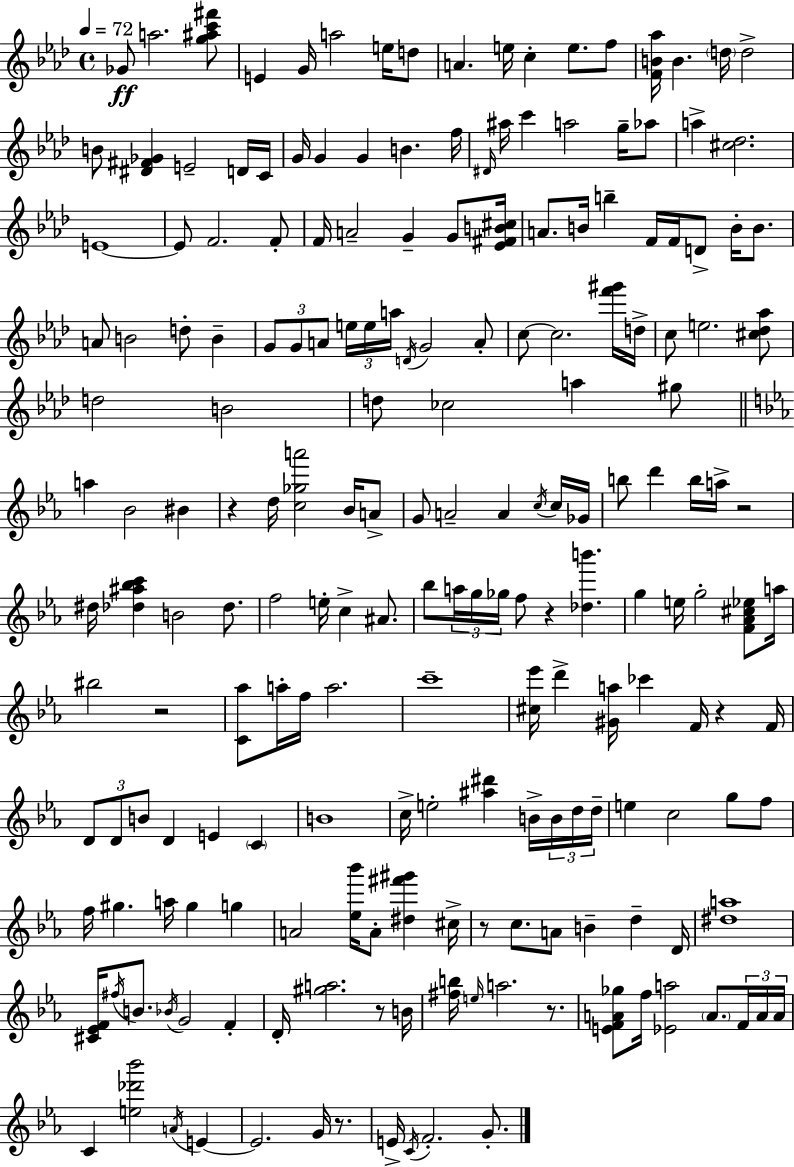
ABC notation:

X:1
T:
M:C
L:1/8
Q:1/4=72
K:Ab
!ff!_G =a6 [=g^ac'^f'] | =E2 G/2 =a4 =e/2 =d | =A3 =e/2 .c2 =e3/2 f | [F=Ba]/2 =B3 =d/2 !accent!=d4 |
=B [^D^F_G]2 !tenuto!=E4 =D/2 C/2 | G/2 G2 G2 =B3 f/2 | {^D/2} ^a/2 c'2 =a4 !tenuto!g/2 _a | !accent!=a2 [^cd]6 |
=E8- | =E F6 .F | F/2 !tenuto!=A4 !tenuto!G2 G [E^F=B^c]/2 | =A3/2 =B/2 !tenuto!=b2 F/2 F/2 !accent!=D .=B/2 =B3/2 |
=A =B4 .=d !tenuto!=B2 | (3G G =A (3=e/2 =e/2 =a/2 {/=D/2} G4 .=A | c- c6 [f'^g']/2 !accent!=d/2 | c =e6 [^cda] |
=d4 =B4 | =d _c4 =a2 ^g ||
K:Eb
=a2 B4 ^B2 | z2 d/2 [c_g=a']4 B/2 !accent!=A | G !tenuto!=A4 =A2 {/c/2} c/2 _G/2 | =b d'2 =b/2 !accent!=a/2 z4 |
^d/2 [_d^abc']2 =B4 _d3/2 | f4 .=e/2 !accent!c2 ^A3/2 | b (3=a/2 g/2 _g/2 f z2 [_d=b']3 | g2 =e/2 .g4 [FA^c_e] =a/2 |
^b4 z4 | [Ca] .=a/2 f/2 =a6 | !tenuto!c'8 | [^ce']/2 !accent!d'2 [^G=a]/2 _c'2 F/2 z2 F/2 |
(3D D =B D2 =E2 C2 | =B8 | !accent!c/2 .=e4 [^a^d']2 !accent!=B/2 (3=B/2 =d/2 !tenuto!=d/2 | =e2 c4 g f |
f/2 ^g3 =a/2 ^g2 =g2 | =A4 [eb']/2 .=A [^d^f'^g']2 !accent!^c/2 | z c3/2 =A !tenuto!=B2 !tenuto!d2 D/2 | [^d=a]8 |
[^CEF]/2 {/^f/2} =B3/2 {/_B/2} G4 .=F2 | .D/2 [^g=a]6 z =B/2 | [^f=b]/2 {=e/2} =a6 z3/2 | [=EF=A_g] f/2 [_E=a]4 =A3/2 (3F/2 =A/2 =A/2 |
C2 [=e_d'b']4 {/=A/2} =E2- | =E6 G/2 z3/2 | !accent!=E/2 {/C/2} .F6 .G3/2 |]